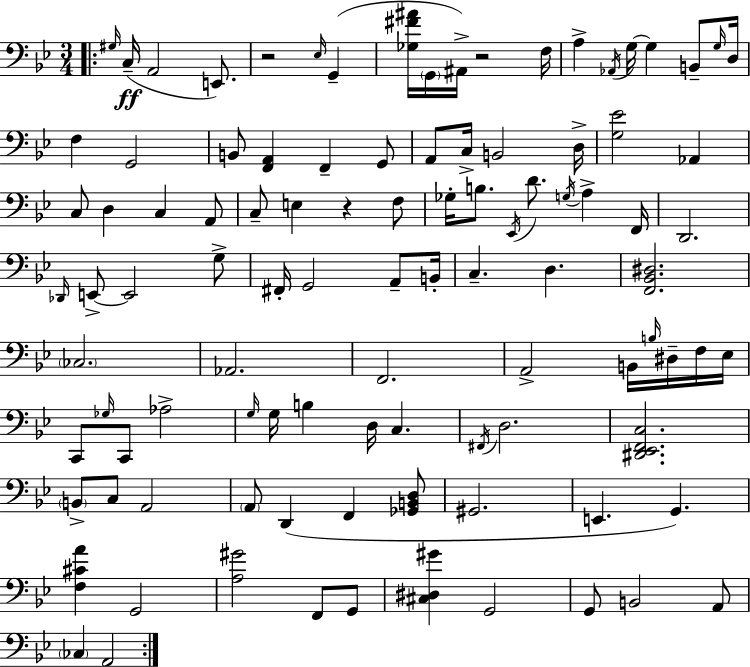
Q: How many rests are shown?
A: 3